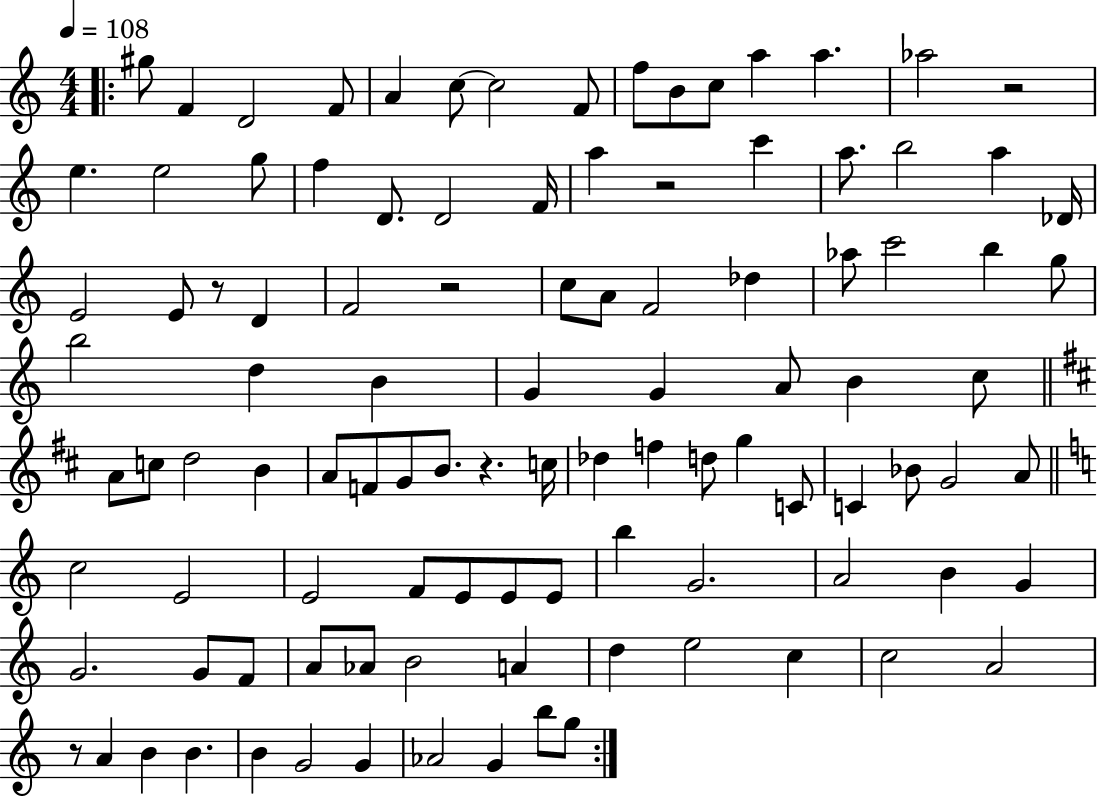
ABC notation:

X:1
T:
M:4/4
L:1/8
Q:1/4=108
K:C
|: ^g F2 D4 F | A2 c- c4 F | f B c a2 a3 | _a4 z4 |
e3 e4 g | f2 D3/2 D4 F/2 | a2 z4 c'2 | a3/2 b4 a2 _D/2 |
E4 E z D2 | F4 z4 | c A F4 _d2 | _a c'4 b2 g |
b4 d2 B2 | G2 G2 A B2 c ||
K:D
A =c d4 B2 | A =F G B3/2 z3 =c/2 | _d2 =f2 =d g2 =C | =C2 _B G4 A ||
K:C
c4 E4 | E4 F E E E | b2 G6 | A4 B2 G2 |
G6 G F | A _A B4 =A2 | d2 e4 c2 | c4 A4 |
z A2 B2 B3 | B2 G4 G2 | _A4 G2 b g :|